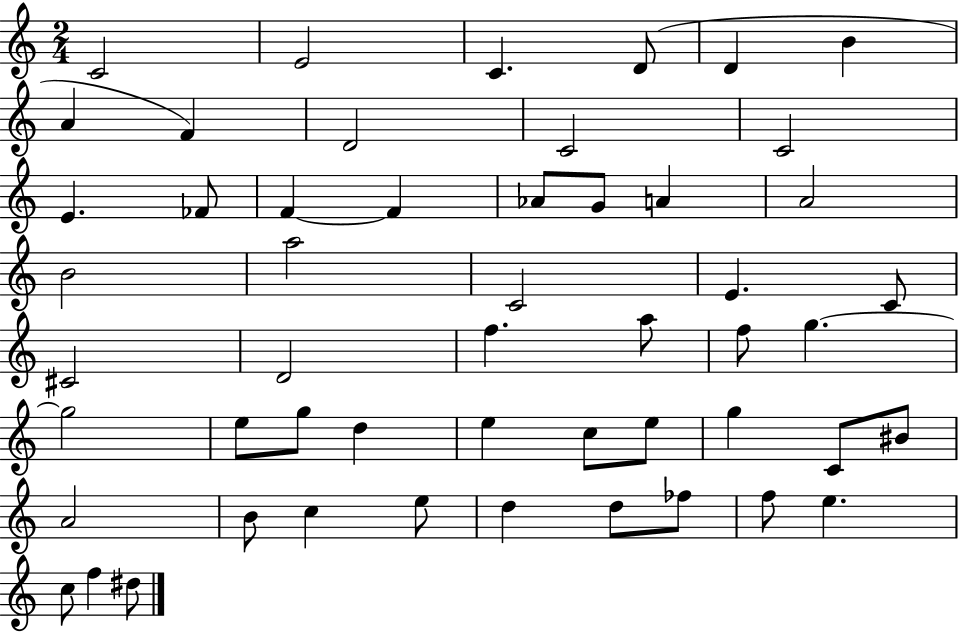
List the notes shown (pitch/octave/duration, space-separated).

C4/h E4/h C4/q. D4/e D4/q B4/q A4/q F4/q D4/h C4/h C4/h E4/q. Fb4/e F4/q F4/q Ab4/e G4/e A4/q A4/h B4/h A5/h C4/h E4/q. C4/e C#4/h D4/h F5/q. A5/e F5/e G5/q. G5/h E5/e G5/e D5/q E5/q C5/e E5/e G5/q C4/e B#4/e A4/h B4/e C5/q E5/e D5/q D5/e Fb5/e F5/e E5/q. C5/e F5/q D#5/e